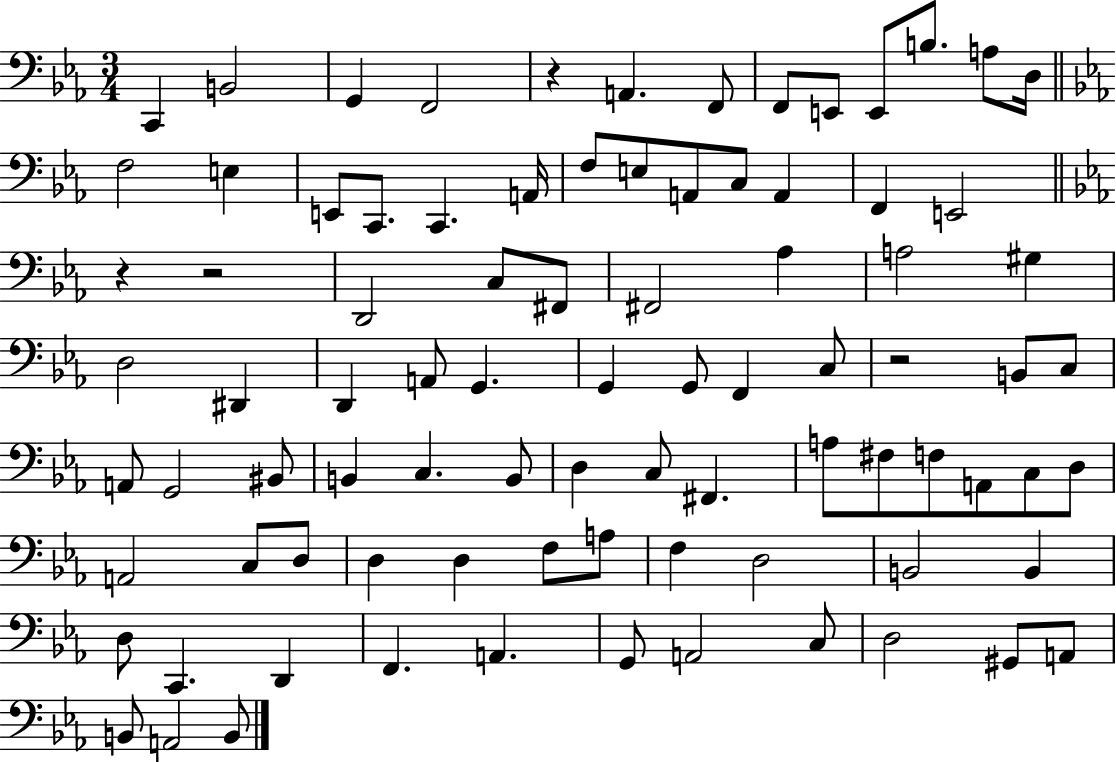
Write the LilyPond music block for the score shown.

{
  \clef bass
  \numericTimeSignature
  \time 3/4
  \key ees \major
  c,4 b,2 | g,4 f,2 | r4 a,4. f,8 | f,8 e,8 e,8 b8. a8 d16 | \break \bar "||" \break \key c \minor f2 e4 | e,8 c,8. c,4. a,16 | f8 e8 a,8 c8 a,4 | f,4 e,2 | \break \bar "||" \break \key ees \major r4 r2 | d,2 c8 fis,8 | fis,2 aes4 | a2 gis4 | \break d2 dis,4 | d,4 a,8 g,4. | g,4 g,8 f,4 c8 | r2 b,8 c8 | \break a,8 g,2 bis,8 | b,4 c4. b,8 | d4 c8 fis,4. | a8 fis8 f8 a,8 c8 d8 | \break a,2 c8 d8 | d4 d4 f8 a8 | f4 d2 | b,2 b,4 | \break d8 c,4. d,4 | f,4. a,4. | g,8 a,2 c8 | d2 gis,8 a,8 | \break b,8 a,2 b,8 | \bar "|."
}